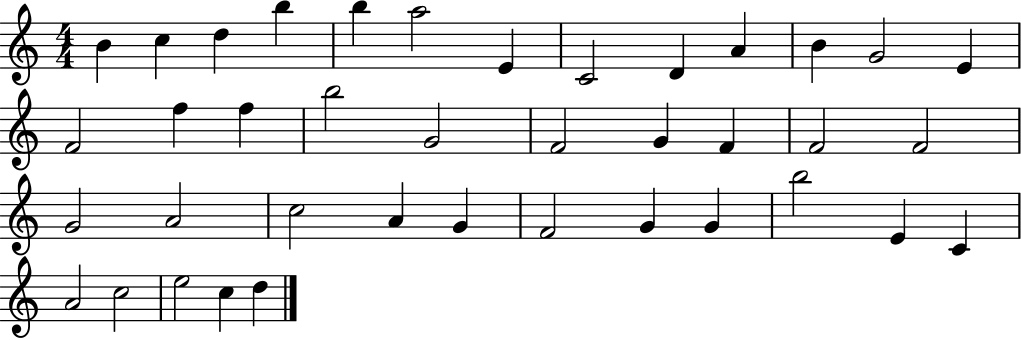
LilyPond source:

{
  \clef treble
  \numericTimeSignature
  \time 4/4
  \key c \major
  b'4 c''4 d''4 b''4 | b''4 a''2 e'4 | c'2 d'4 a'4 | b'4 g'2 e'4 | \break f'2 f''4 f''4 | b''2 g'2 | f'2 g'4 f'4 | f'2 f'2 | \break g'2 a'2 | c''2 a'4 g'4 | f'2 g'4 g'4 | b''2 e'4 c'4 | \break a'2 c''2 | e''2 c''4 d''4 | \bar "|."
}